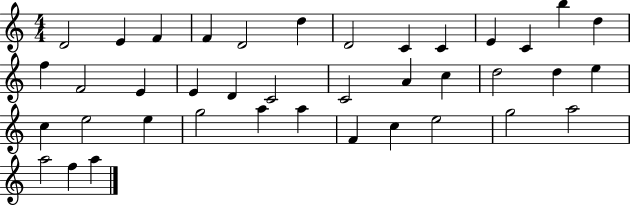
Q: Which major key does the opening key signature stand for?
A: C major